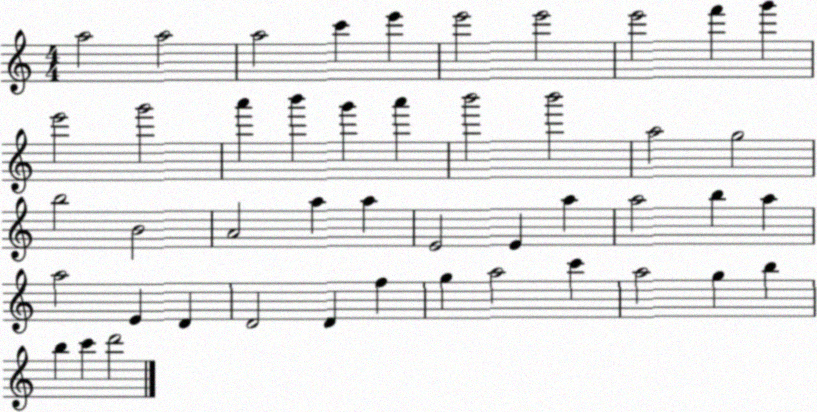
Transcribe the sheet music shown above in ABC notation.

X:1
T:
M:4/4
L:1/8
K:C
a4 a4 | a4 c'2 e'2 | e'4 e'4 | e'4 f'2 g'2 |
e'4 g'4 | a'2 b'2 g'2 a'2 | b'4 b'4 | a4 g4 |
b4 B4 | A4 a2 a2 | E4 E2 a2 | a4 b2 a2 |
a4 E2 D2 | D4 D2 f2 | g2 a4 c'2 | a4 g2 b2 |
b2 c'2 d'4 |]